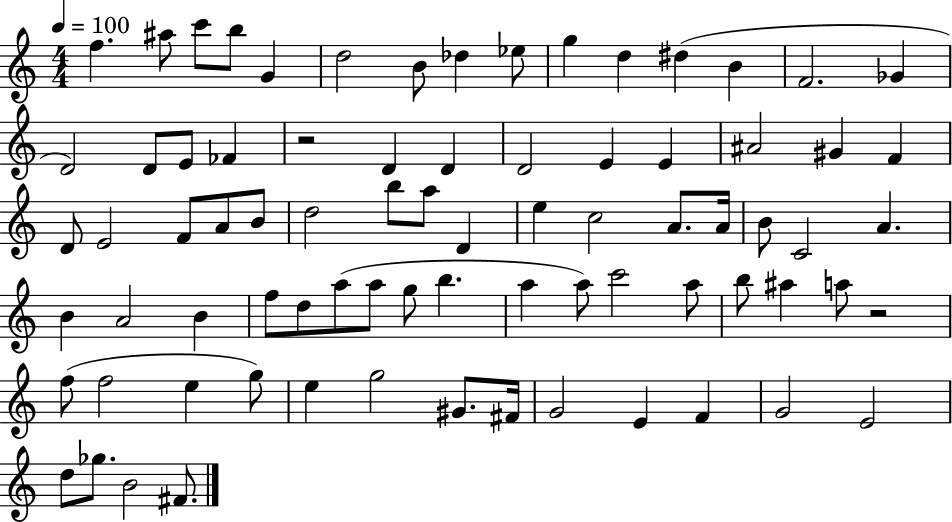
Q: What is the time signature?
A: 4/4